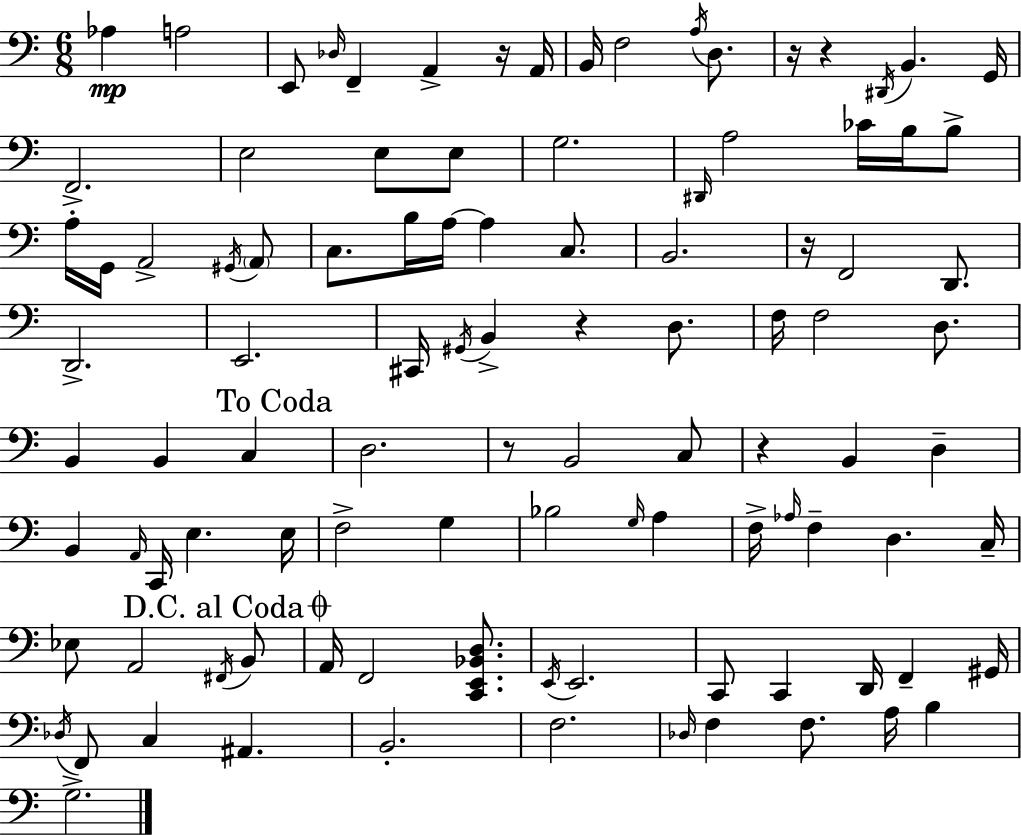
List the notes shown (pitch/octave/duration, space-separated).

Ab3/q A3/h E2/e {Db3/s} F2/q A2/q R/s A2/s B2/s F3/h {A3/s} D3/e. R/s R/q {D#2/s} B2/q. G2/s F2/h. E3/h E3/e E3/e G3/h. {D#2/s} A3/h Cb4/s B3/s B3/e A3/s G2/s A2/h {G#2/s} A2/e C3/e. B3/s A3/s A3/q C3/e. B2/h. R/s F2/h D2/e. D2/h. E2/h. C#2/s {G#2/s} B2/q R/q D3/e. F3/s F3/h D3/e. B2/q B2/q C3/q D3/h. R/e B2/h C3/e R/q B2/q D3/q B2/q {A2/s} C2/s E3/q. E3/s F3/h G3/q Bb3/h {G3/s} A3/q F3/s {Ab3/s} F3/q D3/q. C3/s Eb3/e A2/h {F#2/s} B2/e A2/s F2/h [C2,E2,Bb2,D3]/e. {E2/s} E2/h. C2/e C2/q D2/s F2/q G#2/s {Db3/s} F2/e C3/q A#2/q. B2/h. F3/h. {Db3/s} F3/q F3/e. A3/s B3/q G3/h.